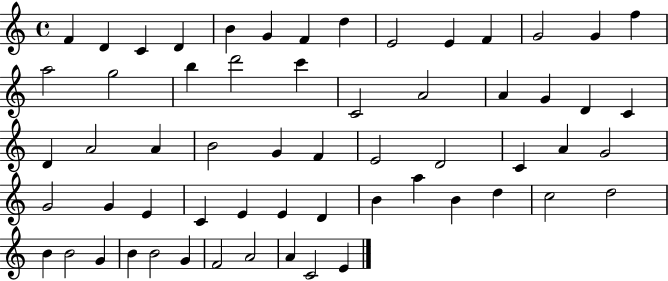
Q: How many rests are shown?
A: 0